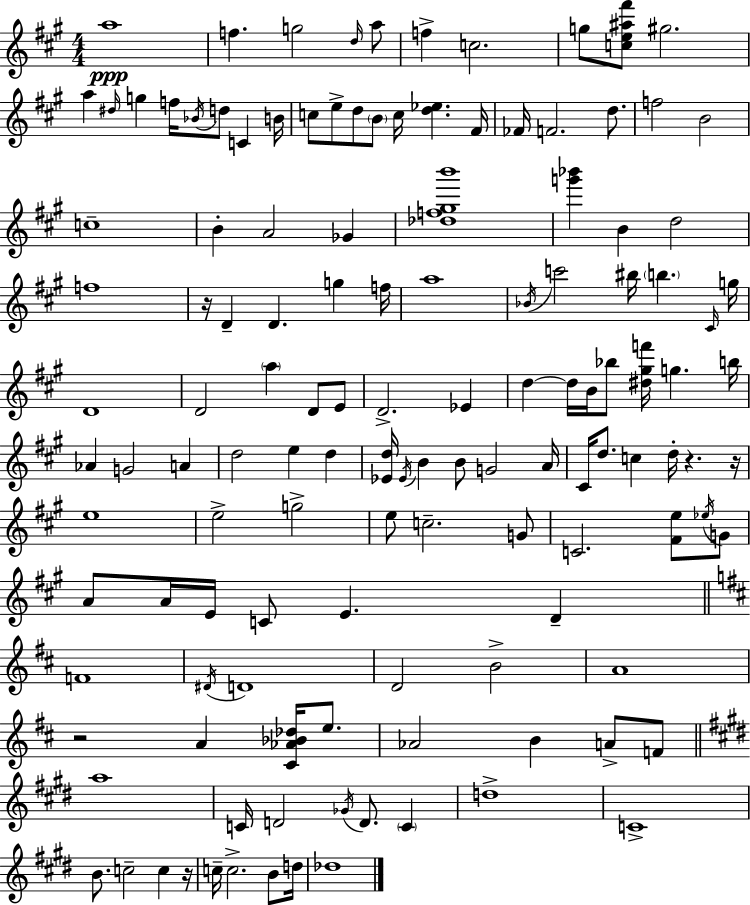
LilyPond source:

{
  \clef treble
  \numericTimeSignature
  \time 4/4
  \key a \major
  a''1\ppp | f''4. g''2 \grace { d''16 } a''8 | f''4-> c''2. | g''8 <c'' e'' ais'' fis'''>8 gis''2. | \break a''4 \grace { dis''16 } g''4 f''16 \acciaccatura { bes'16 } d''8 c'4 b'16 | c''8 e''8-> d''8 \parenthesize b'8 c''16 <d'' ees''>4. fis'16 | fes'16 f'2. d''8. | f''2 b'2 | \break c''1-- | b'4-. a'2 ges'4 | <des'' f'' gis'' b'''>1 | <g''' bes'''>4 b'4 d''2 | \break f''1 | r16 d'4-- d'4. g''4 f''16 | a''1 | \acciaccatura { bes'16 } c'''2 bis''16 \parenthesize b''4. \grace { cis'16 } g''16 | \break d'1 | d'2 \parenthesize a''4 d'8 e'8 | d'2.-> ees'4 | d''4~ d''16 b'16 bes''8 <dis'' gis'' f'''>16 g''4. b''16 | \break aes'4 g'2 a'4 | d''2 e''4 d''4 | <ees' d''>16 \acciaccatura { ees'16 } b'4 b'8 g'2 a'16 | cis'16 d''8. c''4 d''16-. r4. r16 | \break e''1 | e''2-> g''2-> | e''8 c''2.-- g'8 | c'2. <fis' e''>8 \acciaccatura { ees''16 } g'8 | \break a'8 a'16 e'16 c'8 e'4. d'4-- | \bar "||" \break \key d \major f'1 | \acciaccatura { dis'16 } d'1 | d'2 b'2-> | a'1 | \break r2 a'4 <cis' aes' bes' des''>16 e''8. | aes'2 b'4 a'8-> f'8 | \bar "||" \break \key e \major a''1 | c'16 d'2 \acciaccatura { ges'16 } d'8. \parenthesize c'4 | d''1-> | c'1-> | \break b'8. c''2-- c''4 r16 | c''16-- c''2.-> b'8 d''16 | des''1 | \bar "|."
}